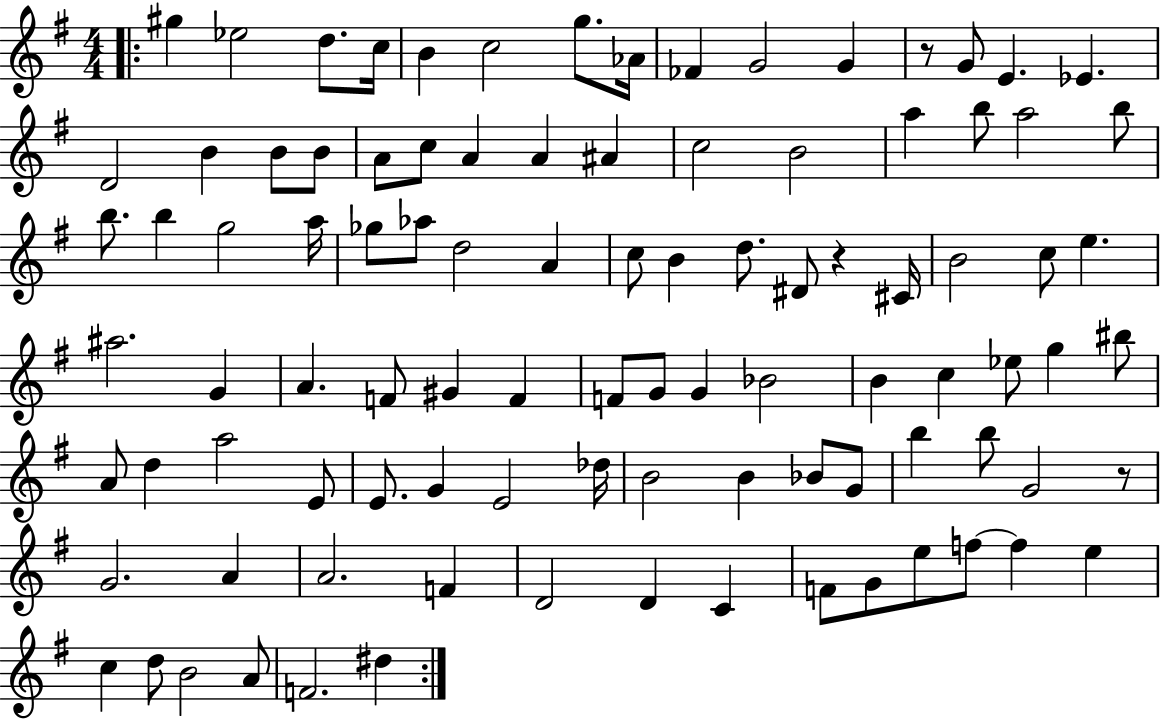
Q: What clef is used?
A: treble